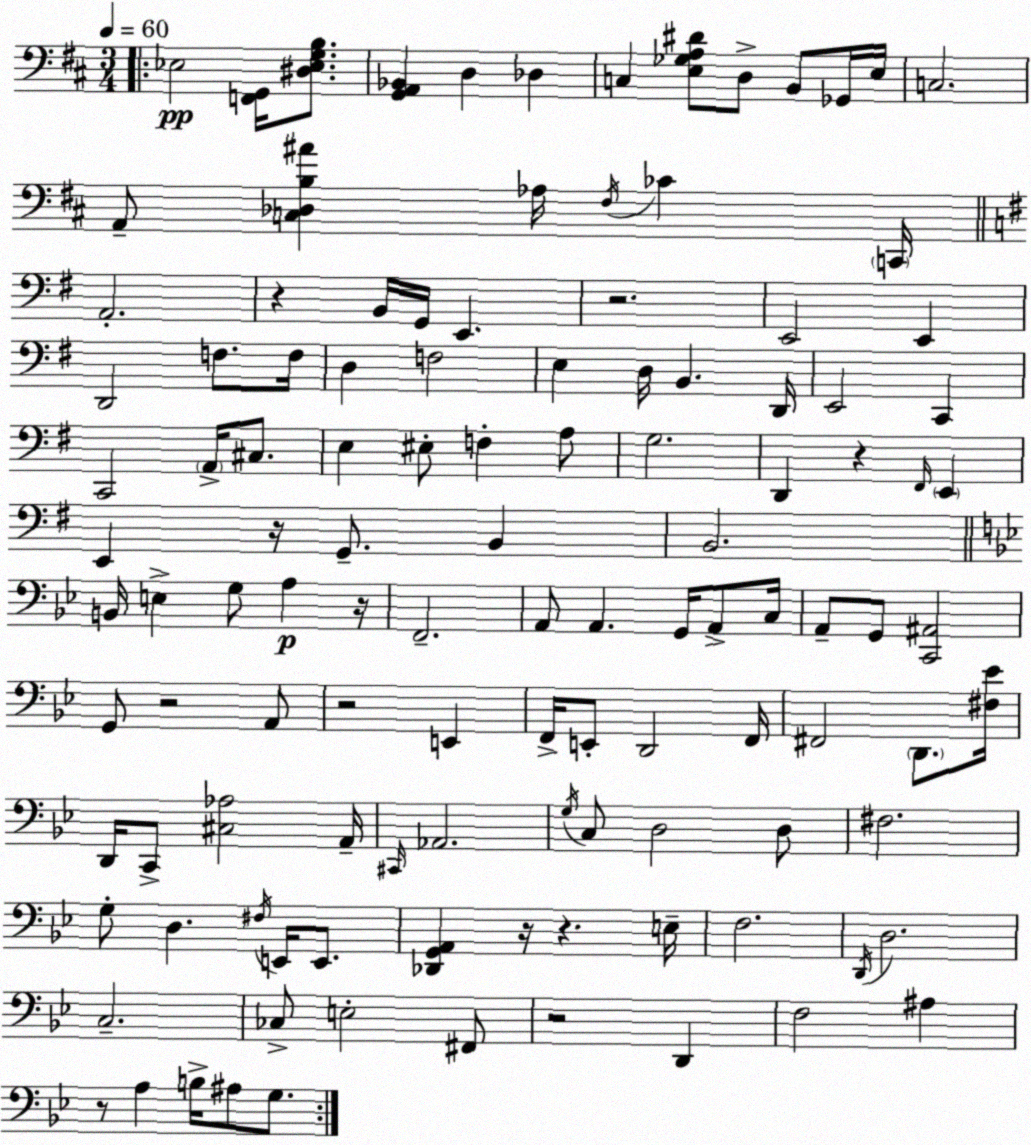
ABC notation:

X:1
T:
M:3/4
L:1/8
Q:1/4=60
K:D clef=bass
|: !pp!_E,4 [=F,,G,,]/2 [^D,_E,G,B,]3/2 | [G,,A,,_B,,]2 D,2 _D,2 | =C,2 [E,_G,A,^D] !accent!=D, B,, _G,,/2 E,/2 | =C,6 |
!tenuto!A,, [=C,_D,B,^A]2 _A,/2 {/F,/2} _C2 =C,,/2 ||
K:G clef=bass
.A,,6 | z2 B,,/2 G,,/2 E,,3 | z6 | E,,4 E,,2 |
D,,4 =F,3/2 =F,/2 | D,2 =F,4 | E,2 D,/2 B,,3 D,,/2 | E,,4 C,,2 |
C,,4 !accent!A,,/2 ^C,3/2 | E,2 .^E, .=F,2 A, | G,6 | D,,2 z2 {F,,/2} E,,2 |
E,,2 z/2 !tenuto!G,,3/2 B,,2 | B,,6 ||
K:Bb clef=bass
=B,,/2 !accent!=E,2 G, !p!A,2 z/2 | !tenuto!F,,6 | A,, A,,3 G,,/2 !accent!A,, C,/2 | !tenuto!A,, G,, [C,,^A,,]4 |
G,, z4 A,, | z4 =E,,2 | !accent!F,,/2 .=E,, D,,4 F,,/2 | ^F,,4 D,,3/2 [^F,E]/2 |
D,,/2 !accent!C,, [^C,_A,]4 !tenuto!=A,,/2 | {^C,,/2} _A,,6 | {/G,/2} C, D,4 D, | ^F,6 |
.G, D,3 {/^F,/2} =E,,/2 =E,,3/2 | [_D,,G,,A,,]2 z/2 z3 !tenuto!=E,/2 | F,6 | {/D,,/2} D,6 |
!tenuto!C,6 | !accent!_C, .=E,4 ^F,, | z4 D,,2 | F,4 ^A,2 |
z A,2 !accent!=B,/2 ^A, G,3/2 :|